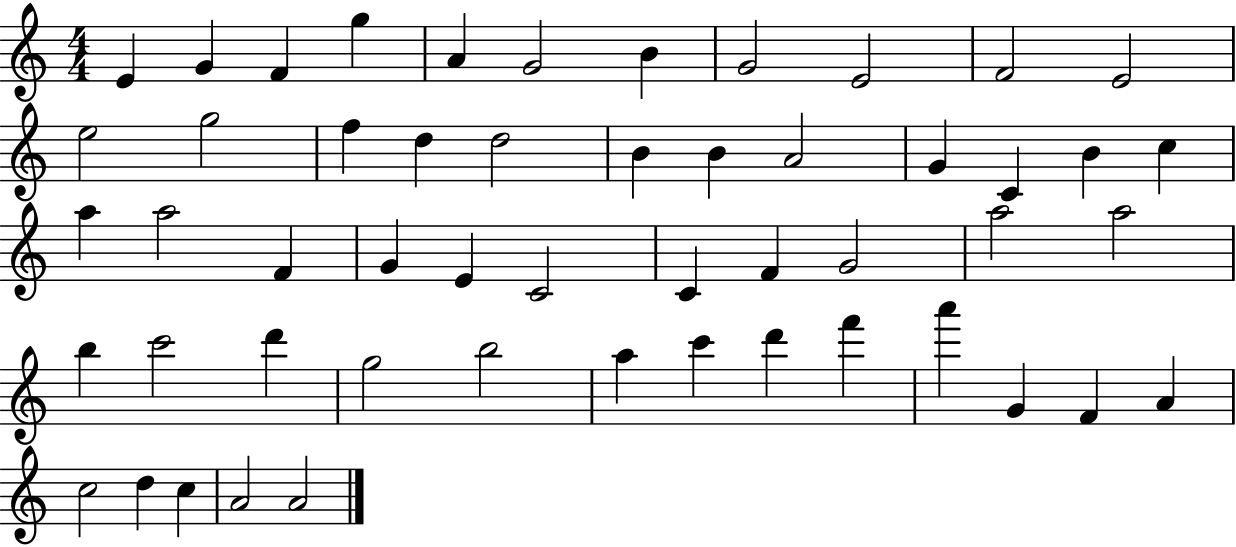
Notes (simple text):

E4/q G4/q F4/q G5/q A4/q G4/h B4/q G4/h E4/h F4/h E4/h E5/h G5/h F5/q D5/q D5/h B4/q B4/q A4/h G4/q C4/q B4/q C5/q A5/q A5/h F4/q G4/q E4/q C4/h C4/q F4/q G4/h A5/h A5/h B5/q C6/h D6/q G5/h B5/h A5/q C6/q D6/q F6/q A6/q G4/q F4/q A4/q C5/h D5/q C5/q A4/h A4/h